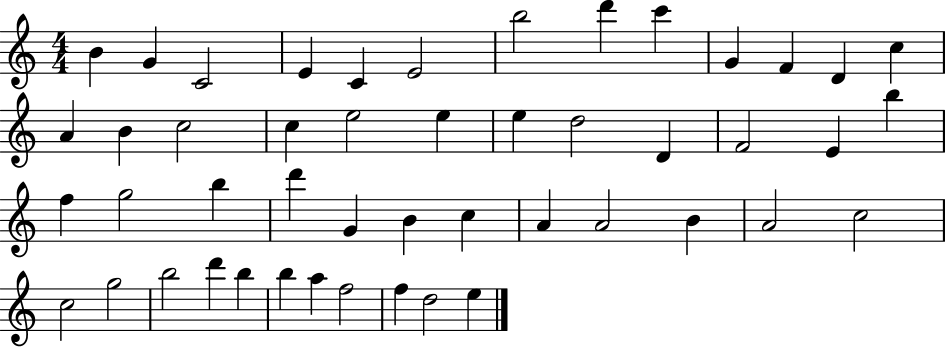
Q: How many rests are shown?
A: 0